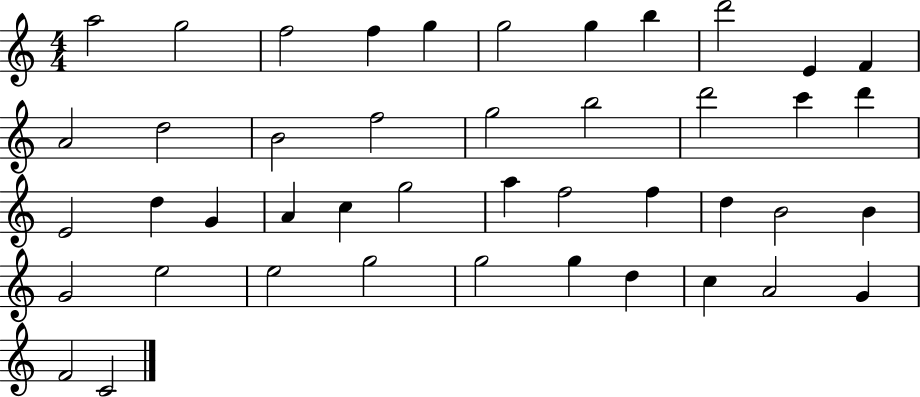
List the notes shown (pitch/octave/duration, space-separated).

A5/h G5/h F5/h F5/q G5/q G5/h G5/q B5/q D6/h E4/q F4/q A4/h D5/h B4/h F5/h G5/h B5/h D6/h C6/q D6/q E4/h D5/q G4/q A4/q C5/q G5/h A5/q F5/h F5/q D5/q B4/h B4/q G4/h E5/h E5/h G5/h G5/h G5/q D5/q C5/q A4/h G4/q F4/h C4/h